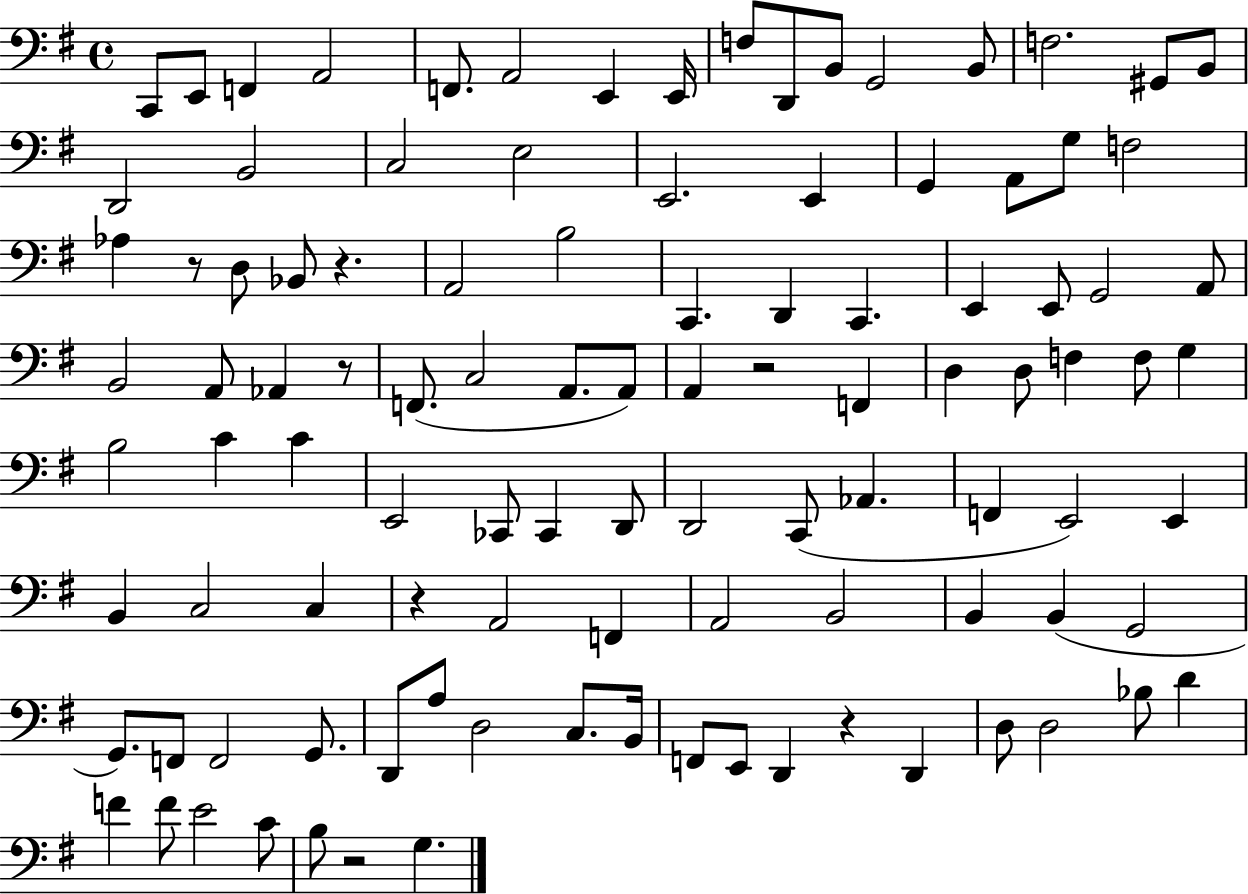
{
  \clef bass
  \time 4/4
  \defaultTimeSignature
  \key g \major
  c,8 e,8 f,4 a,2 | f,8. a,2 e,4 e,16 | f8 d,8 b,8 g,2 b,8 | f2. gis,8 b,8 | \break d,2 b,2 | c2 e2 | e,2. e,4 | g,4 a,8 g8 f2 | \break aes4 r8 d8 bes,8 r4. | a,2 b2 | c,4. d,4 c,4. | e,4 e,8 g,2 a,8 | \break b,2 a,8 aes,4 r8 | f,8.( c2 a,8. a,8) | a,4 r2 f,4 | d4 d8 f4 f8 g4 | \break b2 c'4 c'4 | e,2 ces,8 ces,4 d,8 | d,2 c,8( aes,4. | f,4 e,2) e,4 | \break b,4 c2 c4 | r4 a,2 f,4 | a,2 b,2 | b,4 b,4( g,2 | \break g,8.) f,8 f,2 g,8. | d,8 a8 d2 c8. b,16 | f,8 e,8 d,4 r4 d,4 | d8 d2 bes8 d'4 | \break f'4 f'8 e'2 c'8 | b8 r2 g4. | \bar "|."
}